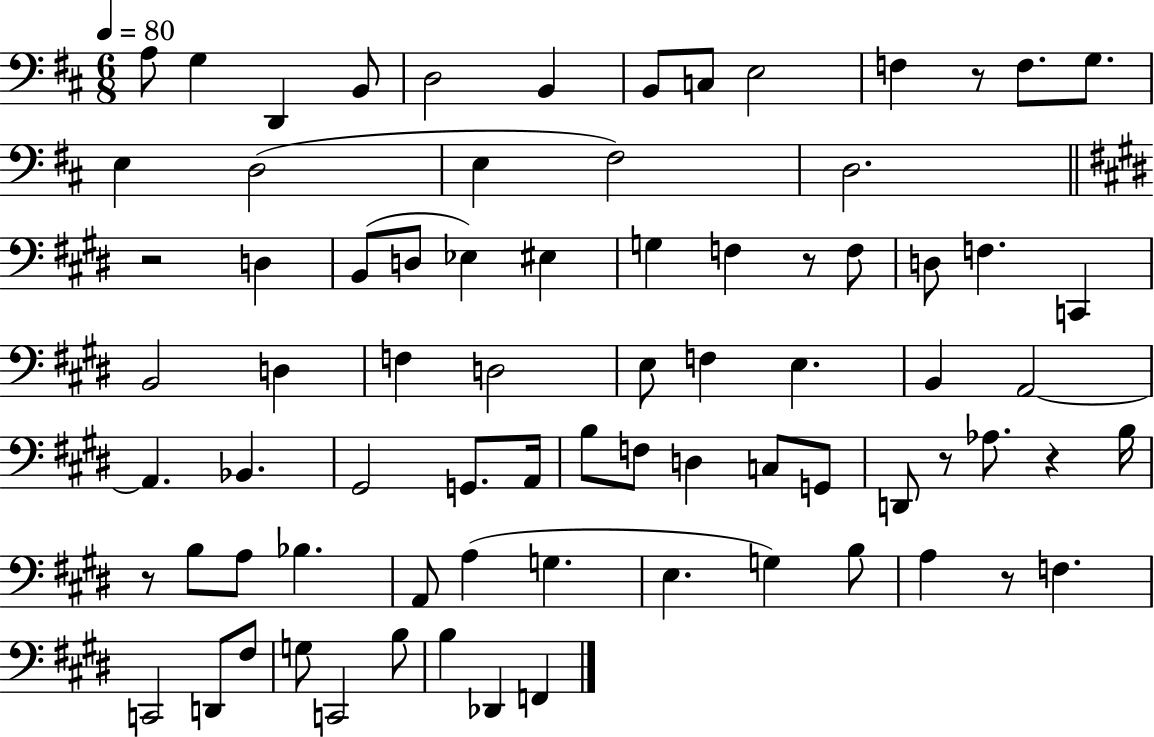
{
  \clef bass
  \numericTimeSignature
  \time 6/8
  \key d \major
  \tempo 4 = 80
  a8 g4 d,4 b,8 | d2 b,4 | b,8 c8 e2 | f4 r8 f8. g8. | \break e4 d2( | e4 fis2) | d2. | \bar "||" \break \key e \major r2 d4 | b,8( d8 ees4) eis4 | g4 f4 r8 f8 | d8 f4. c,4 | \break b,2 d4 | f4 d2 | e8 f4 e4. | b,4 a,2~ | \break a,4. bes,4. | gis,2 g,8. a,16 | b8 f8 d4 c8 g,8 | d,8 r8 aes8. r4 b16 | \break r8 b8 a8 bes4. | a,8 a4( g4. | e4. g4) b8 | a4 r8 f4. | \break c,2 d,8 fis8 | g8 c,2 b8 | b4 des,4 f,4 | \bar "|."
}